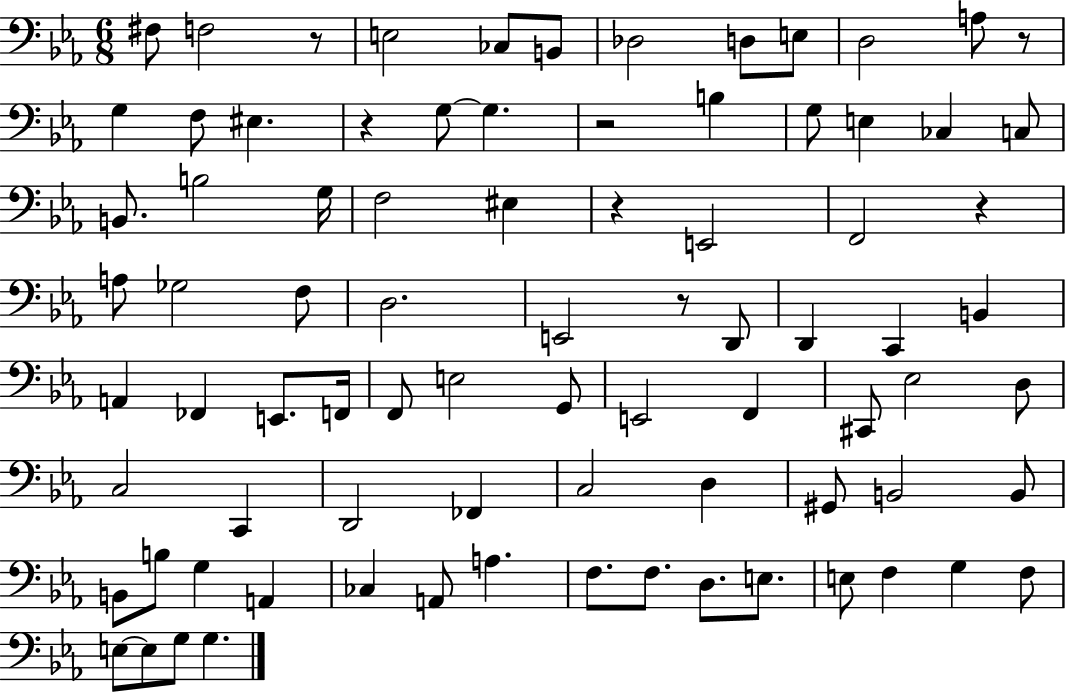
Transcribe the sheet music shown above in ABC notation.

X:1
T:
M:6/8
L:1/8
K:Eb clef=bass
^F, =F,4 z | =E,4 _C, =B,, | _D,4 =D, =E, | D,4 =A, z |
G,2 F, ^E,3 | z2 G,- G,3 | z4 =B,2 | G, =E,2 _C,2 =C, |
=B,,3/2 =B,4 G,/2 | F,4 ^E,2 | z2 =E,,4 | F,,4 z2 |
=A, _G,4 F, | D,6 | =E,,4 z D,, | D,,2 C,,2 =B,,2 |
=A,,2 _F,,2 =E,,3/2 =F,,/2 | F,, =E,4 G,, | =E,,4 F,,2 | ^C,, E,4 D, |
C,4 C,,2 | D,,4 _F,,2 | C,4 D,2 | ^G,, =B,,4 =B,, |
=B,, =B, G,2 =A,,2 | _C,2 =A,, =A,3 | F,3/2 F,3/2 D,3/2 =E,3/2 | =E, F,2 G,2 F, |
=E,- =E, G, G,3 |]